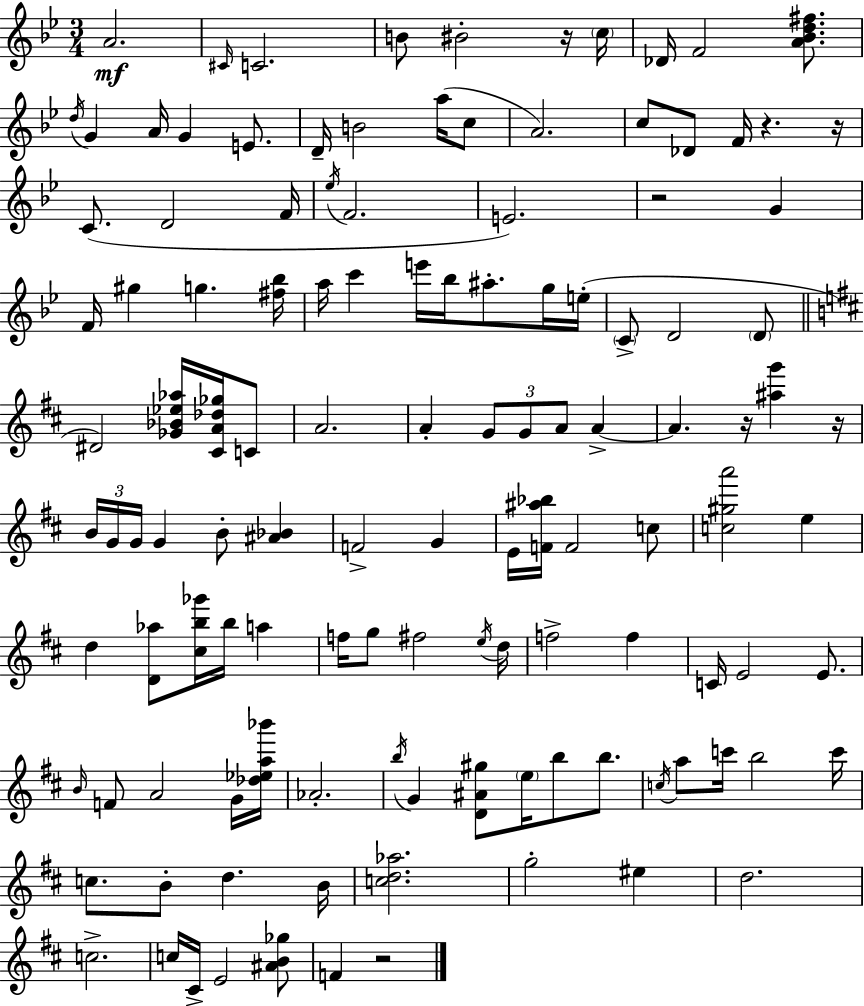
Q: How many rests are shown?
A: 7